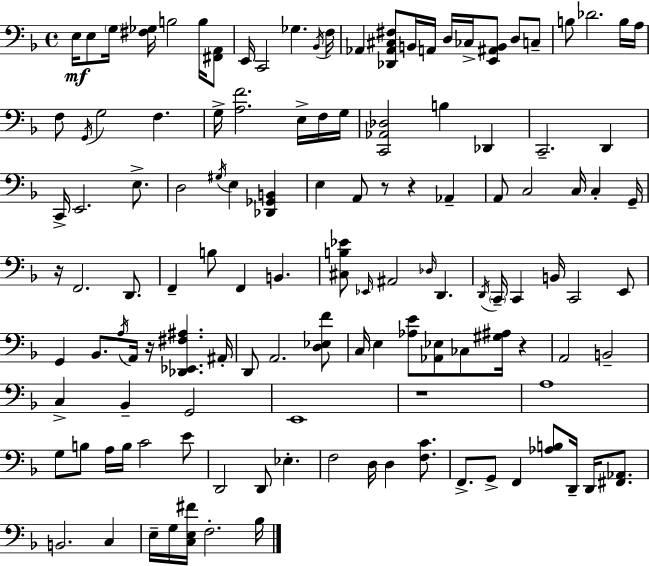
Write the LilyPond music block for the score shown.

{
  \clef bass
  \time 4/4
  \defaultTimeSignature
  \key f \major
  e16\mf e8 \parenthesize g16 <fis ges>16 b2 b16 <fis, a,>8 | e,16 c,2 ges4. \acciaccatura { bes,16 } f16 | aes,4 <des, aes, cis fis>8 b,16 a,16 d16 ces16-> <e, ais, b,>8 d8 c8-- | b8 des'2. b16 a16 | \break f8 \acciaccatura { g,16 } g2 f4. | g16-> <a f'>2. e16-> f16 g16 | <c, aes, des>2 b4 des,4 | c,2.-- d,4 | \break c,16-> e,2. e8.-> | d2 \acciaccatura { gis16 } e4 <des, ges, b,>4 | e4 a,8 r8 r4 aes,4-- | a,8 c2 c16 c4-. g,16-- | \break r16 f,2. d,8. | f,4-- b8 f,4 b,4. | <cis b ees'>8 \grace { ees,16 } ais,2 \grace { des16 } d,4. | \acciaccatura { d,16 } \parenthesize c,16-- c,4 b,16 c,2 e,8 | \break g,4 bes,8. \acciaccatura { a16 } a,16 r16 <des, ees, fis ais>4. ais,16-. | d,8 a,2. <d ees f'>8 | c16 e4 <aes e'>8 <aes, ees>8 ces8 <gis ais>16 r4 | a,2 b,2-- | \break c4-> bes,4-- g,2 | e,1 | r1 | a1 | \break g8 b8 a16 b16 c'2 e'8 | d,2 d,8 ees4.-. | f2 d16 d4 <f c'>8. | f,8.-> g,8-> f,4 <aes b>8 d,16-- d,16 <fis, aes,>8. | \break b,2. c4 | e16-- g16 <c e fis'>16 f2.-. bes16 | \bar "|."
}